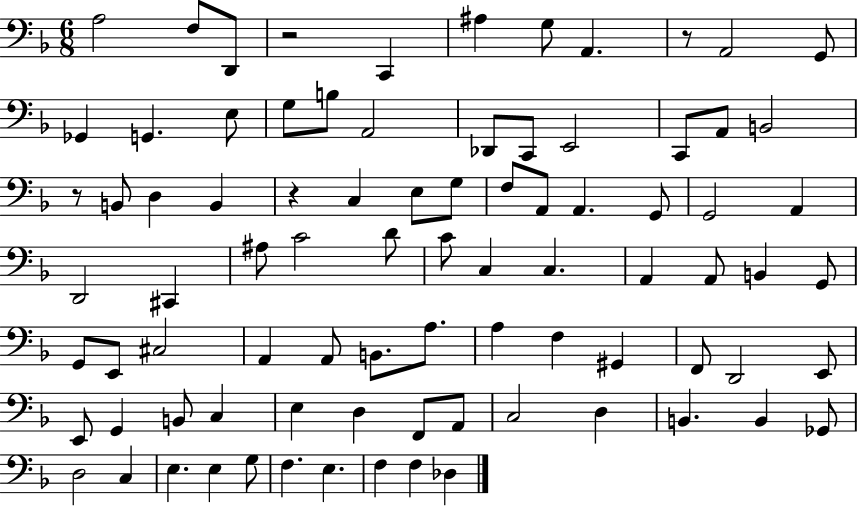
{
  \clef bass
  \numericTimeSignature
  \time 6/8
  \key f \major
  a2 f8 d,8 | r2 c,4 | ais4 g8 a,4. | r8 a,2 g,8 | \break ges,4 g,4. e8 | g8 b8 a,2 | des,8 c,8 e,2 | c,8 a,8 b,2 | \break r8 b,8 d4 b,4 | r4 c4 e8 g8 | f8 a,8 a,4. g,8 | g,2 a,4 | \break d,2 cis,4 | ais8 c'2 d'8 | c'8 c4 c4. | a,4 a,8 b,4 g,8 | \break g,8 e,8 cis2 | a,4 a,8 b,8. a8. | a4 f4 gis,4 | f,8 d,2 e,8 | \break e,8 g,4 b,8 c4 | e4 d4 f,8 a,8 | c2 d4 | b,4. b,4 ges,8 | \break d2 c4 | e4. e4 g8 | f4. e4. | f4 f4 des4 | \break \bar "|."
}